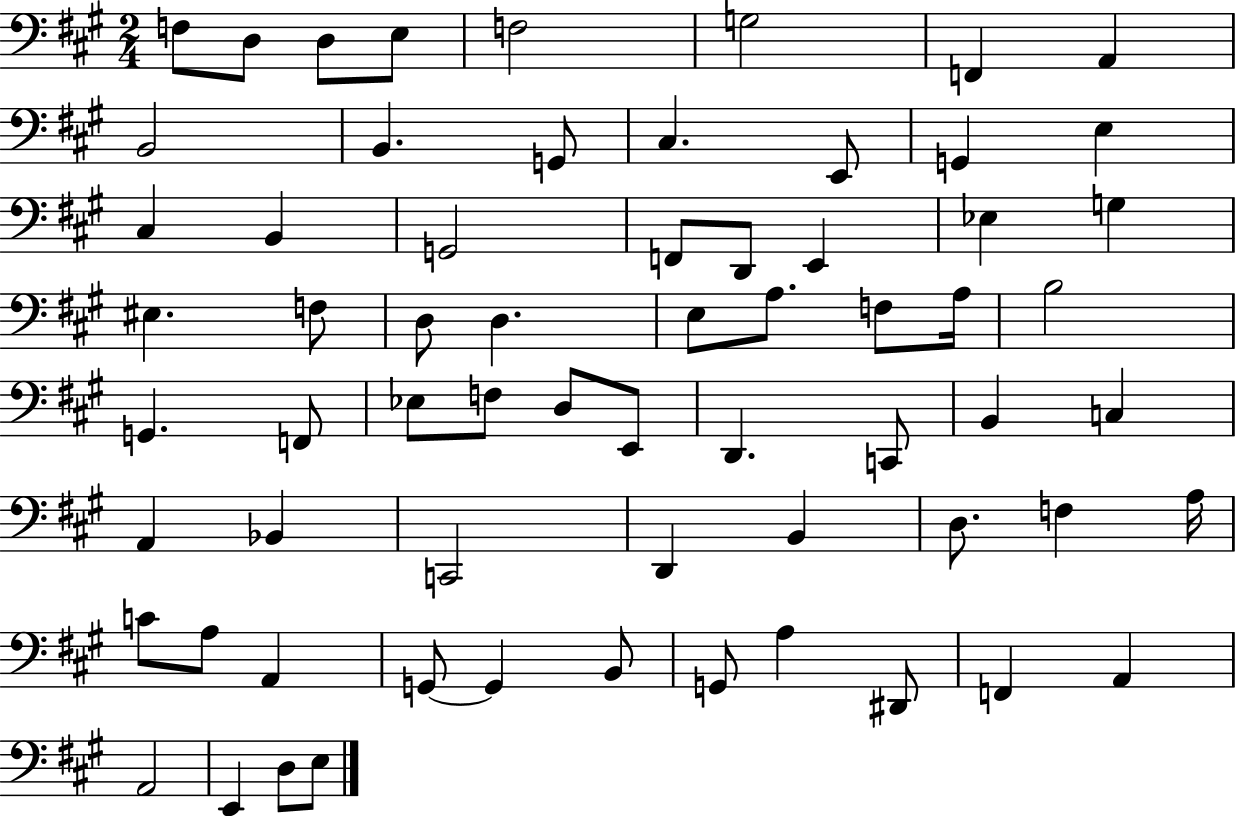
X:1
T:
M:2/4
L:1/8
K:A clef=bass
=F, D, D, E, | =F,4 | =G,4 | =F,,2 A,,2 |
B,,4 | B,,3 =G,, | C,3 E,, | =G,,2 E,2 |
C,2 B,,2 | =G,,4 | =F,, D,, E,,2 | _E,2 =G,2 |
^E,3 =F, | D, D,3 | E, A,3/2 =F, A,/2 | B,4 |
=G,,3 =F,, | _E, =F, D, =E,, | D,,3 =C,, | B,,2 =C,2 |
A,,2 _B,,2 | =C,,4 | D,,2 B,,2 | D,3/2 =F,2 A,/2 |
=C A, A,,2 | =G,,- =G,,2 B,, | =G,, A,2 ^D,, | =F,,2 A,,2 |
A,,4 | E,,2 D, E, |]